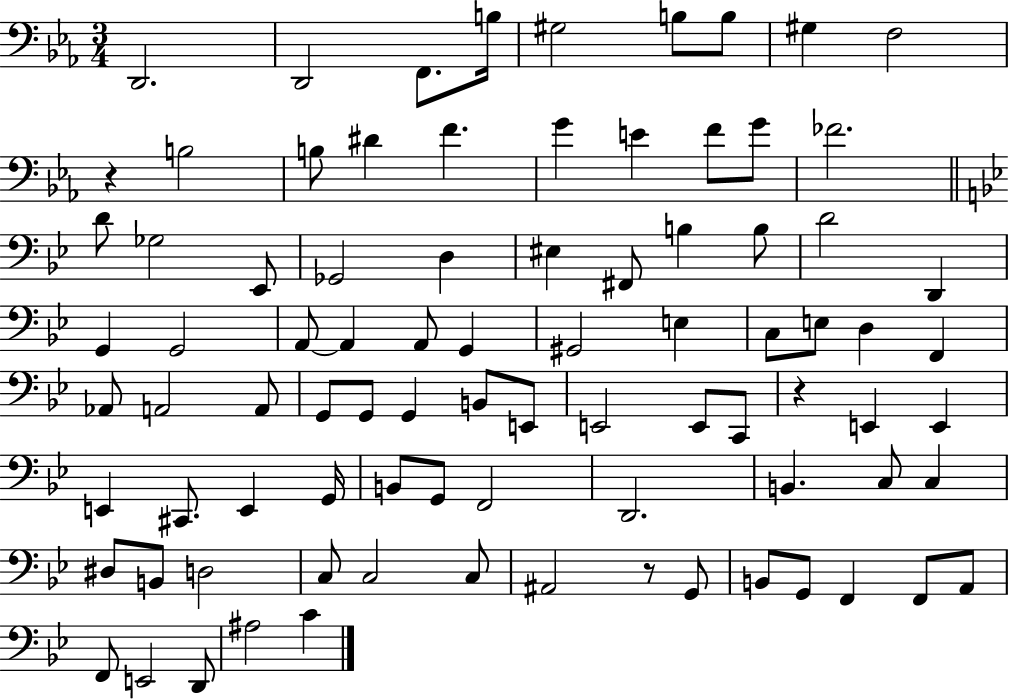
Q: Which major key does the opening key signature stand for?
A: Eb major